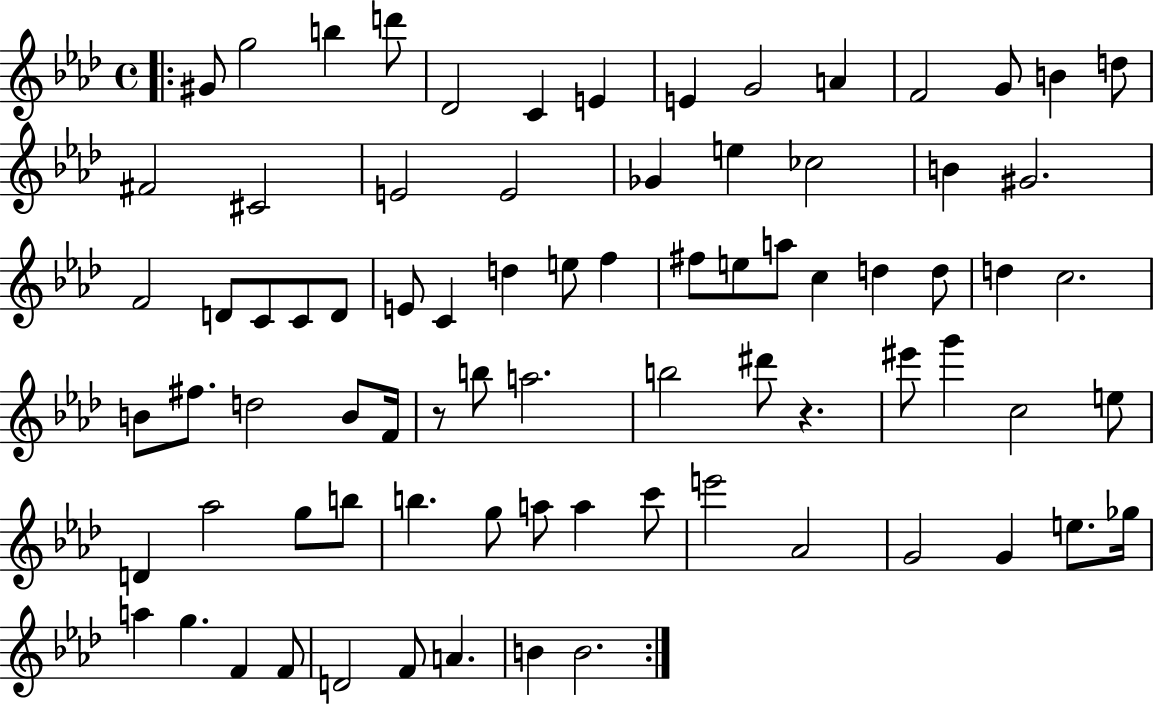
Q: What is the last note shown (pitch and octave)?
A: B4